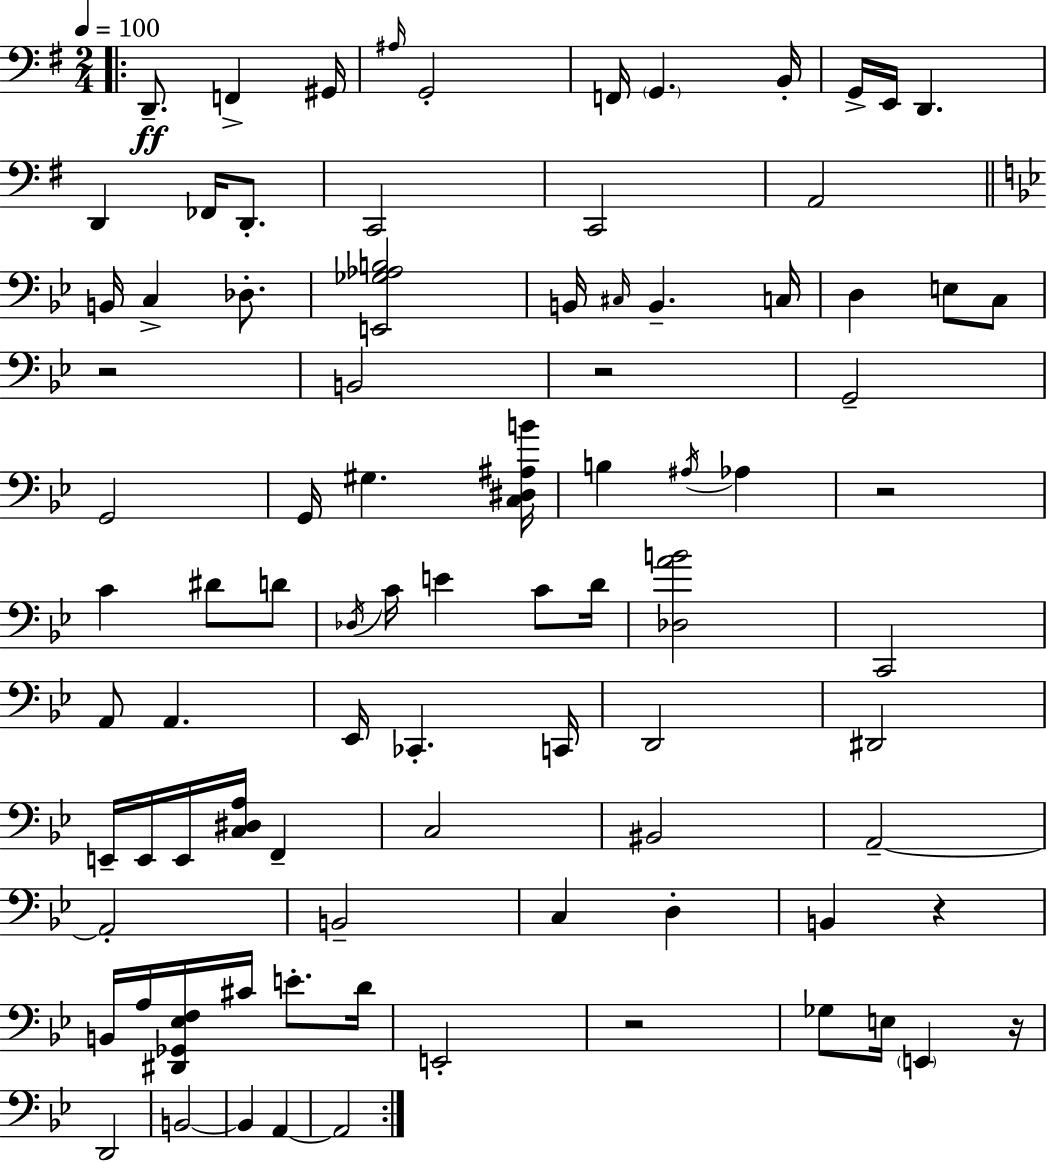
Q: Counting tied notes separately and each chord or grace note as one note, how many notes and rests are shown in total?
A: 88